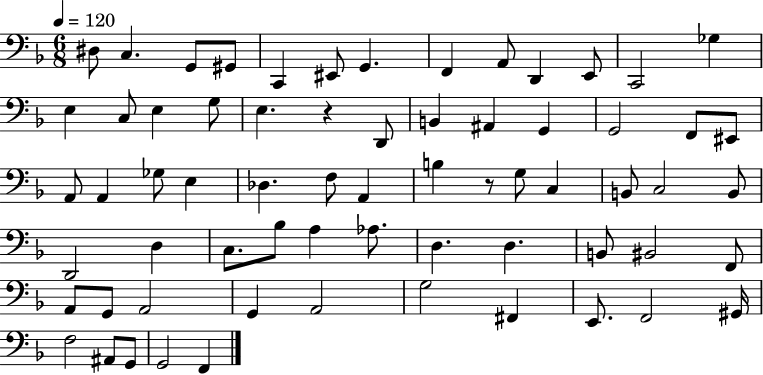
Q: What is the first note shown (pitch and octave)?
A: D#3